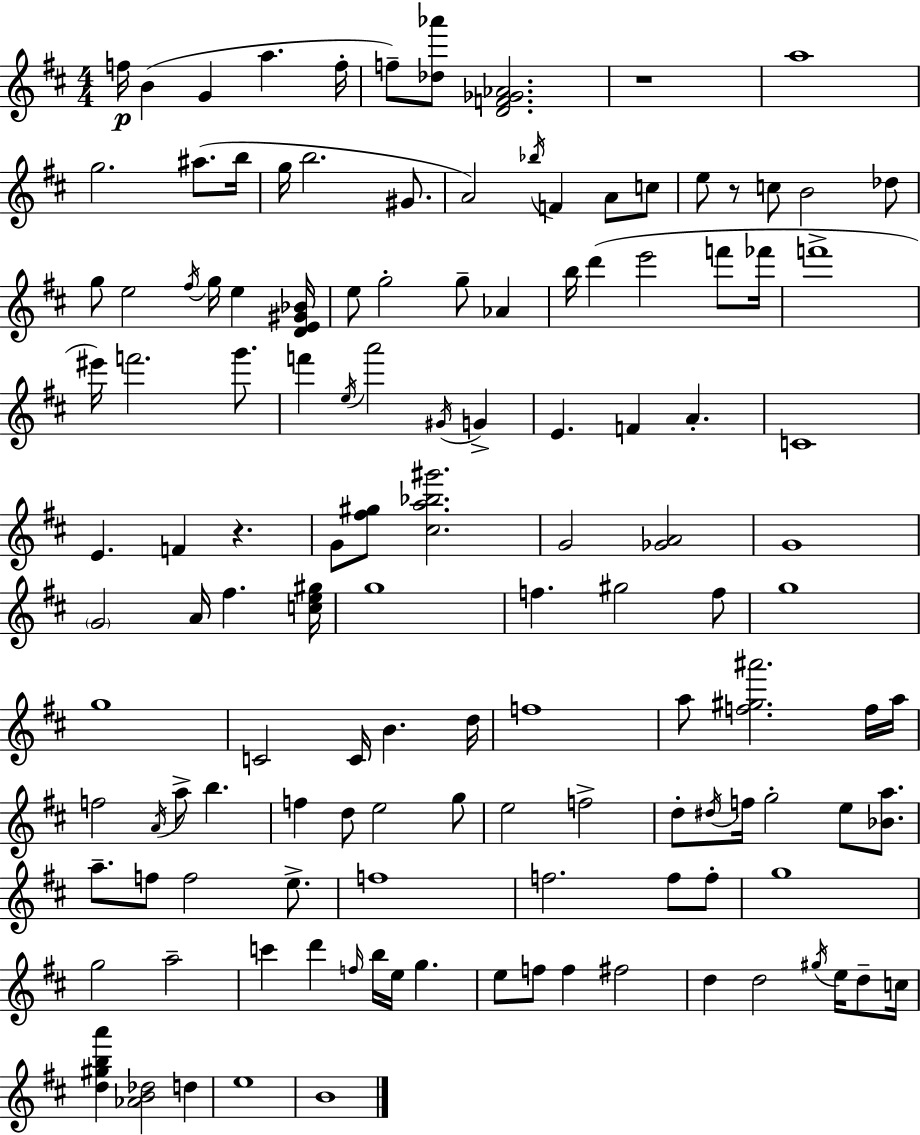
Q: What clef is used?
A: treble